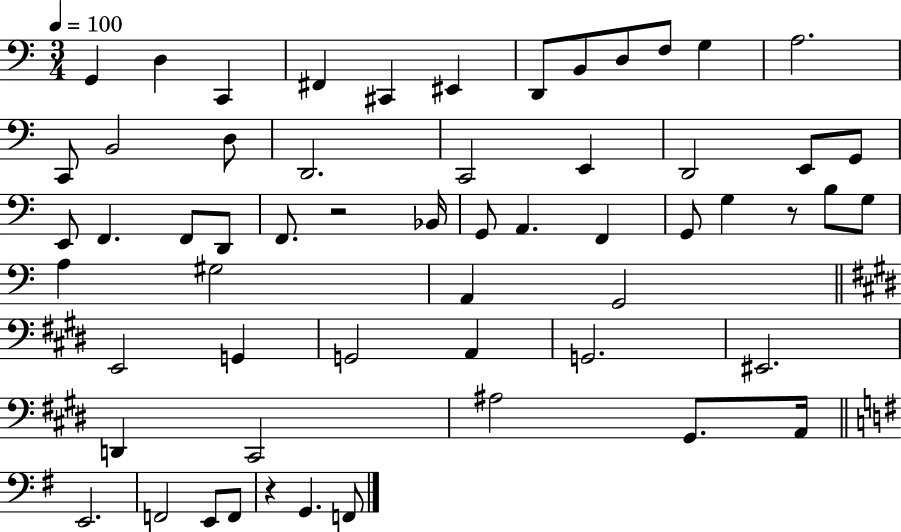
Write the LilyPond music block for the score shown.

{
  \clef bass
  \numericTimeSignature
  \time 3/4
  \key c \major
  \tempo 4 = 100
  g,4 d4 c,4 | fis,4 cis,4 eis,4 | d,8 b,8 d8 f8 g4 | a2. | \break c,8 b,2 d8 | d,2. | c,2 e,4 | d,2 e,8 g,8 | \break e,8 f,4. f,8 d,8 | f,8. r2 bes,16 | g,8 a,4. f,4 | g,8 g4 r8 b8 g8 | \break a4 gis2 | a,4 g,2 | \bar "||" \break \key e \major e,2 g,4 | g,2 a,4 | g,2. | eis,2. | \break d,4 cis,2 | ais2 gis,8. a,16 | \bar "||" \break \key e \minor e,2. | f,2 e,8 f,8 | r4 g,4. f,8 | \bar "|."
}